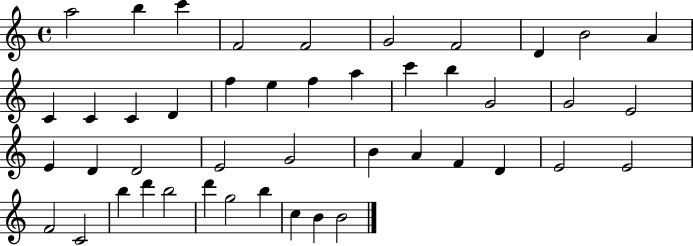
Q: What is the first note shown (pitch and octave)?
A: A5